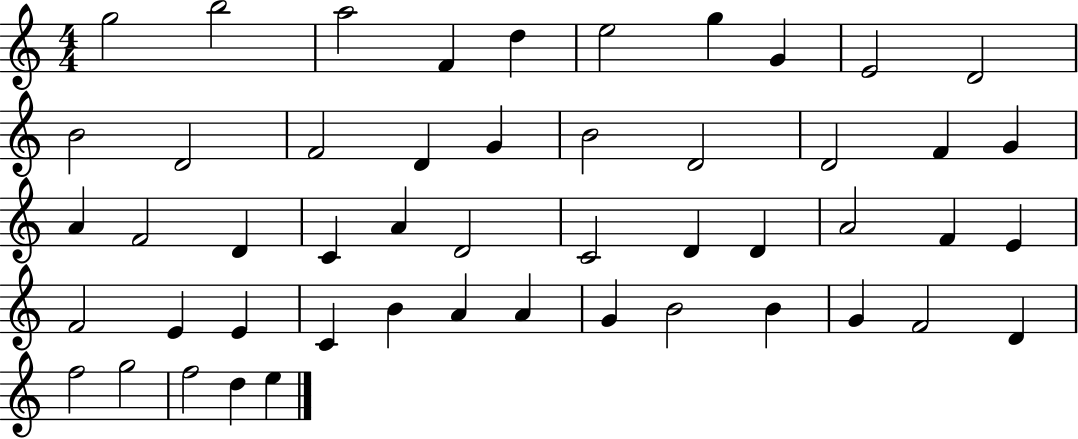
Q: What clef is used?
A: treble